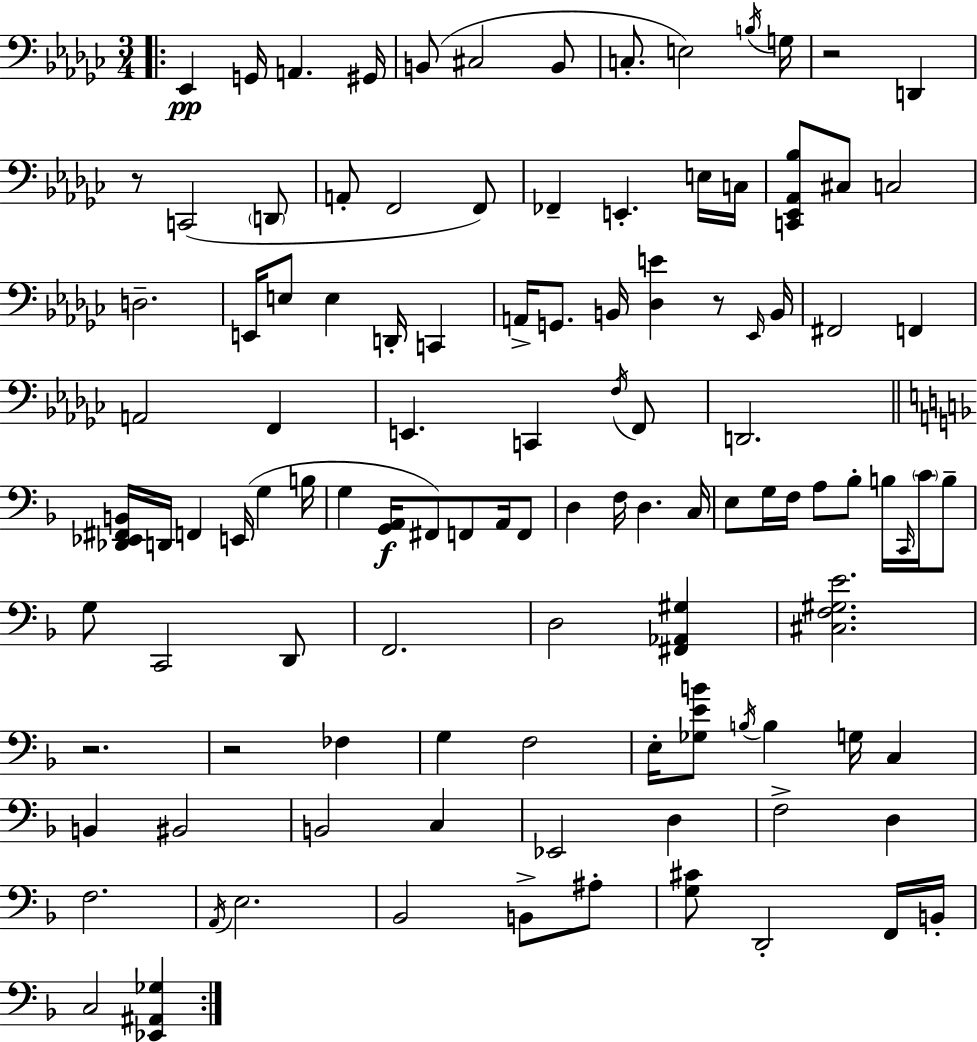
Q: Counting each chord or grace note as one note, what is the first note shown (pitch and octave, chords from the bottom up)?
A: Eb2